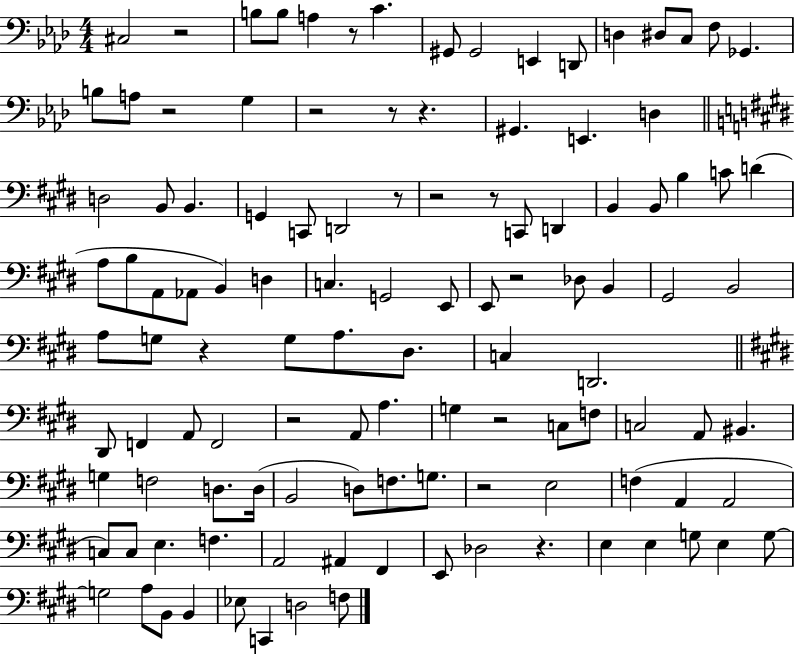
X:1
T:
M:4/4
L:1/8
K:Ab clef=bass
^C,4 z4 | =B, =B, =A,2 z C3 | ^G,, ^G,,4 =E,,2 =D,, | =D,2 ^D, C, F, _G,,3 |
=B, =A, z4 G,2 | z4 z z3 | ^G,,3 =E,,3 =D,2 ||
K:E clef=bass
=D,4 B,, B,,3 | =G,,2 =C,, =D,,4 z | z4 z =C,, =D,,2 | B,,2 B,, B,2 =C (=D2 |
A, B, A,, _A,, B,,2) =D,2 | =C,3 =G,,4 E,, | E,, z4 _D, B,,2 | G,,4 B,,4 |
A, =G, z2 =G, A,3/2 D,3/2 | =C,2 =D,,6 ||
K:E clef=bass
D,, =F,,2 A,, =F,,4 | z4 A,, A,3 | =G,2 z4 =C, =F, | =C,4 A,, ^B,,3 |
=G,2 =F,4 =D,3/2 (=D,/2 | B,,4 =D,) =F,3/2 =G,3/2 | z4 E,4 | (=F,2 A,,2 A,,4 |
=C,) =C, E,3 =F,3 | A,,4 ^A,,2 F,,2 | E,, _D,4 z3 | E,2 E,2 =G, E,2 =G,- |
=G,4 A, B,, B,,2 | _E, =C,,2 =D,4 =F, |]